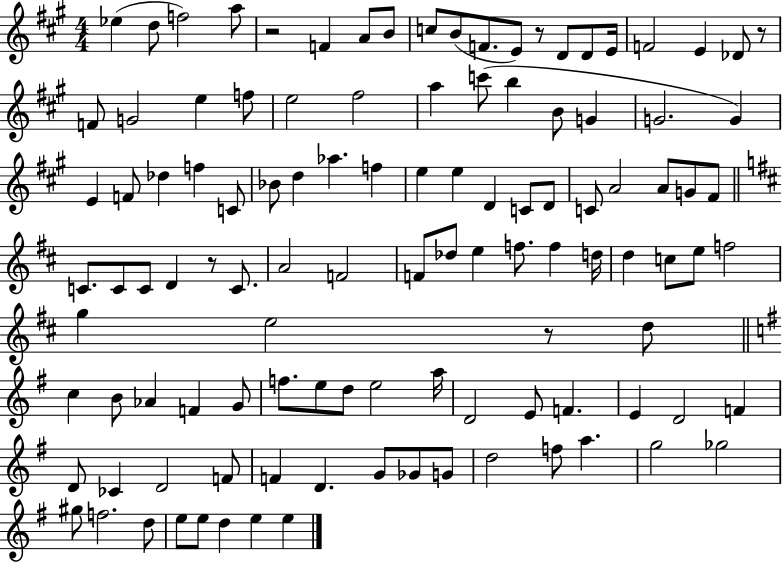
{
  \clef treble
  \numericTimeSignature
  \time 4/4
  \key a \major
  ees''4( d''8 f''2) a''8 | r2 f'4 a'8 b'8 | c''8 b'8( f'8. e'8) r8 d'8 d'8 e'16 | f'2 e'4 des'8 r8 | \break f'8 g'2 e''4 f''8 | e''2 fis''2 | a''4 c'''8( b''4 b'8 g'4 | g'2. g'4) | \break e'4 f'8 des''4 f''4 c'8 | bes'8 d''4 aes''4. f''4 | e''4 e''4 d'4 c'8 d'8 | c'8 a'2 a'8 g'8 fis'8 | \break \bar "||" \break \key d \major c'8. c'8 c'8 d'4 r8 c'8. | a'2 f'2 | f'8 des''8 e''4 f''8. f''4 d''16 | d''4 c''8 e''8 f''2 | \break g''4 e''2 r8 d''8 | \bar "||" \break \key g \major c''4 b'8 aes'4 f'4 g'8 | f''8. e''8 d''8 e''2 a''16 | d'2 e'8 f'4. | e'4 d'2 f'4 | \break d'8 ces'4 d'2 f'8 | f'4 d'4. g'8 ges'8 g'8 | d''2 f''8 a''4. | g''2 ges''2 | \break gis''8 f''2. d''8 | e''8 e''8 d''4 e''4 e''4 | \bar "|."
}